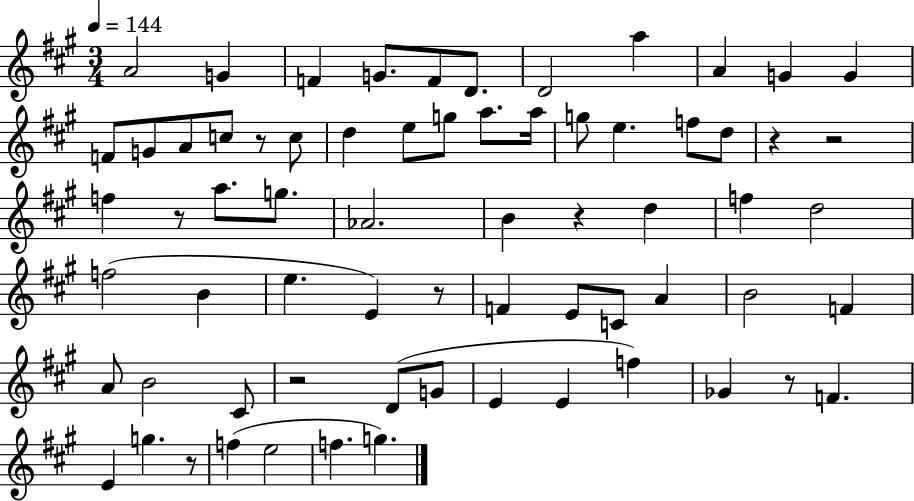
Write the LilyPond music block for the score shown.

{
  \clef treble
  \numericTimeSignature
  \time 3/4
  \key a \major
  \tempo 4 = 144
  a'2 g'4 | f'4 g'8. f'8 d'8. | d'2 a''4 | a'4 g'4 g'4 | \break f'8 g'8 a'8 c''8 r8 c''8 | d''4 e''8 g''8 a''8. a''16 | g''8 e''4. f''8 d''8 | r4 r2 | \break f''4 r8 a''8. g''8. | aes'2. | b'4 r4 d''4 | f''4 d''2 | \break f''2( b'4 | e''4. e'4) r8 | f'4 e'8 c'8 a'4 | b'2 f'4 | \break a'8 b'2 cis'8 | r2 d'8( g'8 | e'4 e'4 f''4) | ges'4 r8 f'4. | \break e'4 g''4. r8 | f''4( e''2 | f''4. g''4.) | \bar "|."
}